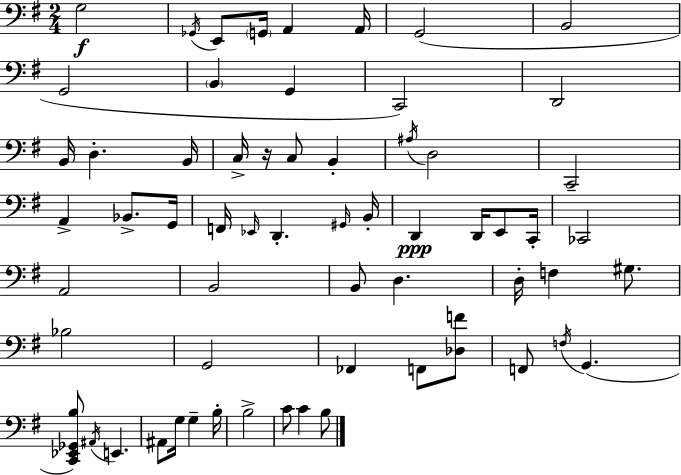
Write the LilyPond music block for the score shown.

{
  \clef bass
  \numericTimeSignature
  \time 2/4
  \key g \major
  g2\f | \acciaccatura { ges,16 } e,8 \parenthesize g,16 a,4 a,16 | g,2( | b,2 | \break g,2 | \parenthesize b,4 g,4 | c,2) | d,2 | \break b,16 d4.-. b,16 | c16-> r16 c8 b,4-. | \acciaccatura { ais16 } d2 | c,2-- | \break a,4-> bes,8.-> g,16 | f,16 \grace { ees,16 } d,4.-. \grace { gis,16 } b,16-. | d,4\ppp d,16 e,8 c,16-. | ces,2 | \break a,2 | b,2 | b,8 d4. | d16-. f4 gis8. | \break bes2 | g,2 | fes,4 f,8 <des f'>8 | f,8 \acciaccatura { f16 }( g,4. | \break <c, ees, ges, b>8) \acciaccatura { ais,16 } e,4. | ais,8 g16 g4-- b16-. | b2-> | c'8 c'4 b8 | \break \bar "|."
}